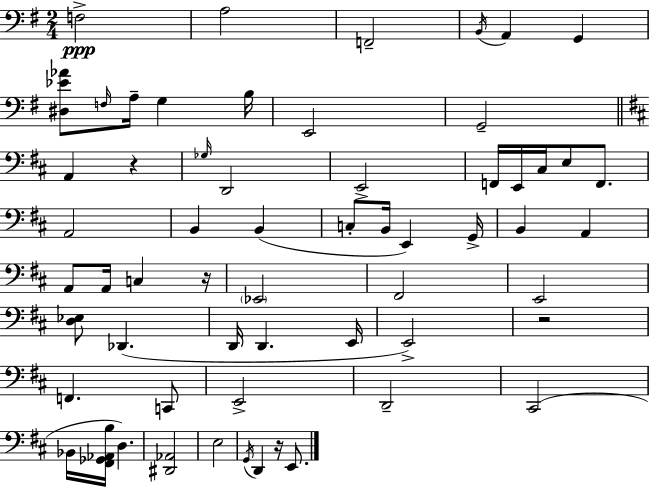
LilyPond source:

{
  \clef bass
  \numericTimeSignature
  \time 2/4
  \key g \major
  f2->\ppp | a2 | f,2-- | \acciaccatura { b,16 } a,4 g,4 | \break <dis ees' aes'>8 \grace { f16 } a16-- g4 b16 | e,2 | g,2-- | \bar "||" \break \key b \minor a,4 r4 | \grace { ges16 } d,2 | e,2-> | f,16 e,16 cis16 e8 f,8. | \break a,2 | b,4 b,4( | c8-. b,16 e,4) g,16-> | b,4 a,4 | \break a,8 a,16 c4 r16 | \parenthesize ees,2 | fis,2 | e,2 | \break <d ees>8 des,4.( | d,16 d,4. e,16 | e,2->) | r2 | \break f,4. c,8 | e,2-> | d,2-- | cis,2( | \break bes,16 <fis, ges, aes, b>16 d4.) | <dis, aes,>2 | e2 | \acciaccatura { g,16 } d,4 r16 e,8. | \break \bar "|."
}